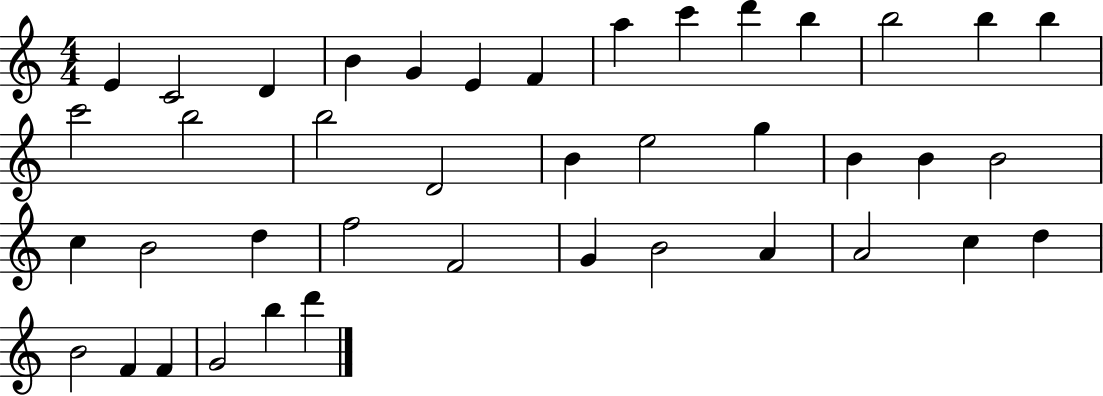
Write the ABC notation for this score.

X:1
T:
M:4/4
L:1/8
K:C
E2 C4 D2 | B2 G2 E2 F2 | a2 c'2 d'2 b2 | b4 b2 b2 |
c'4 b4 | b4 D4 | B2 e4 g2 | B2 B2 B4 |
c2 B4 d2 | f4 F4 | G2 B4 A2 | A4 c2 d2 |
B4 F2 F2 | G4 b2 d'2 |]